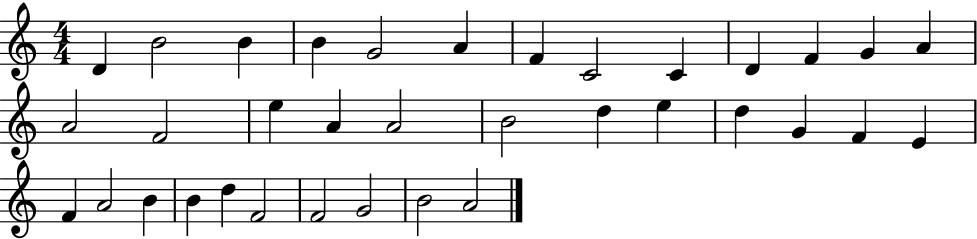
X:1
T:
M:4/4
L:1/8
K:C
D2 B4 B2 | B2 G4 A2 | F2 C4 C2 | D2 F2 G2 A2 |
A4 F4 | e2 A2 A4 | B4 d2 e2 | d2 G2 F2 E2 |
F2 A4 B2 | B2 d2 F4 | F4 G4 | B4 A4 |]